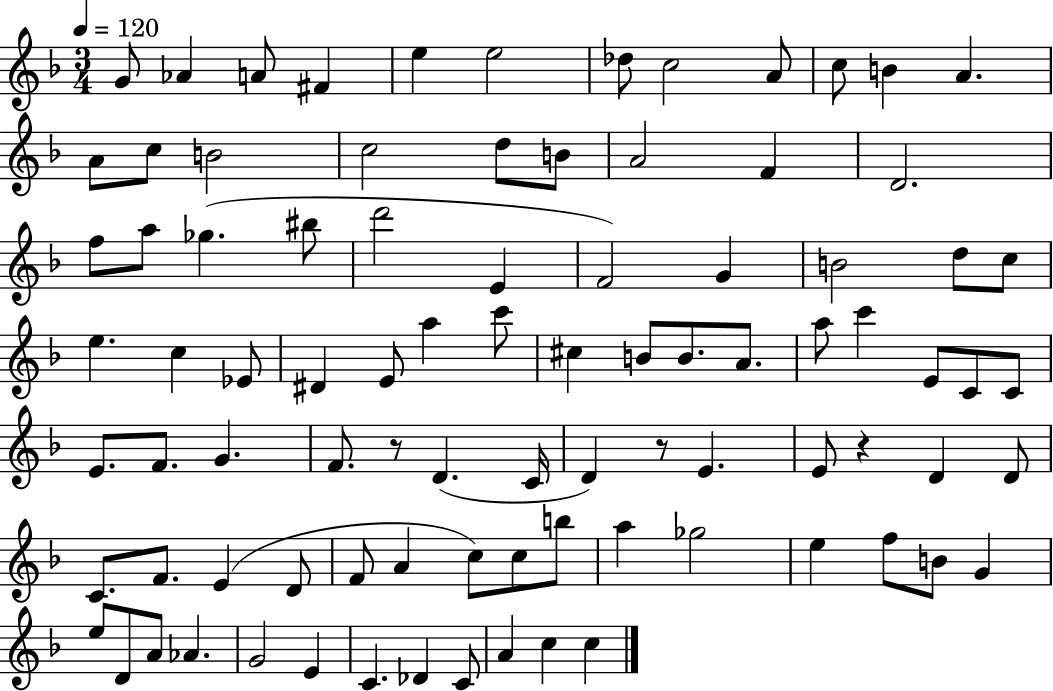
{
  \clef treble
  \numericTimeSignature
  \time 3/4
  \key f \major
  \tempo 4 = 120
  g'8 aes'4 a'8 fis'4 | e''4 e''2 | des''8 c''2 a'8 | c''8 b'4 a'4. | \break a'8 c''8 b'2 | c''2 d''8 b'8 | a'2 f'4 | d'2. | \break f''8 a''8 ges''4.( bis''8 | d'''2 e'4 | f'2) g'4 | b'2 d''8 c''8 | \break e''4. c''4 ees'8 | dis'4 e'8 a''4 c'''8 | cis''4 b'8 b'8. a'8. | a''8 c'''4 e'8 c'8 c'8 | \break e'8. f'8. g'4. | f'8. r8 d'4.( c'16 | d'4) r8 e'4. | e'8 r4 d'4 d'8 | \break c'8. f'8. e'4( d'8 | f'8 a'4 c''8) c''8 b''8 | a''4 ges''2 | e''4 f''8 b'8 g'4 | \break e''8 d'8 a'8 aes'4. | g'2 e'4 | c'4. des'4 c'8 | a'4 c''4 c''4 | \break \bar "|."
}